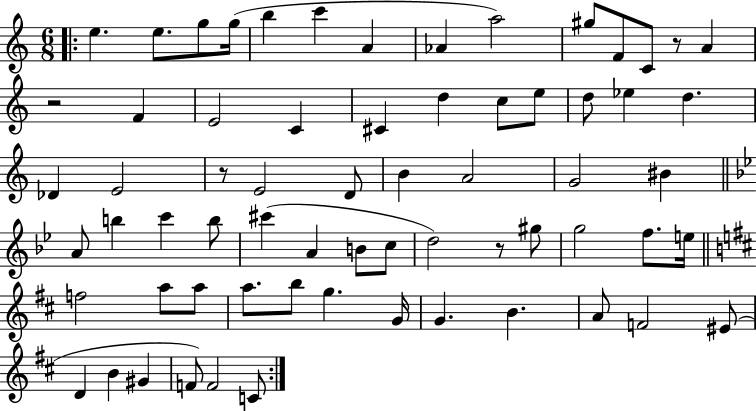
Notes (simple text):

E5/q. E5/e. G5/e G5/s B5/q C6/q A4/q Ab4/q A5/h G#5/e F4/e C4/e R/e A4/q R/h F4/q E4/h C4/q C#4/q D5/q C5/e E5/e D5/e Eb5/q D5/q. Db4/q E4/h R/e E4/h D4/e B4/q A4/h G4/h B#4/q A4/e B5/q C6/q B5/e C#6/q A4/q B4/e C5/e D5/h R/e G#5/e G5/h F5/e. E5/s F5/h A5/e A5/e A5/e. B5/e G5/q. G4/s G4/q. B4/q. A4/e F4/h E#4/e D4/q B4/q G#4/q F4/e F4/h C4/e